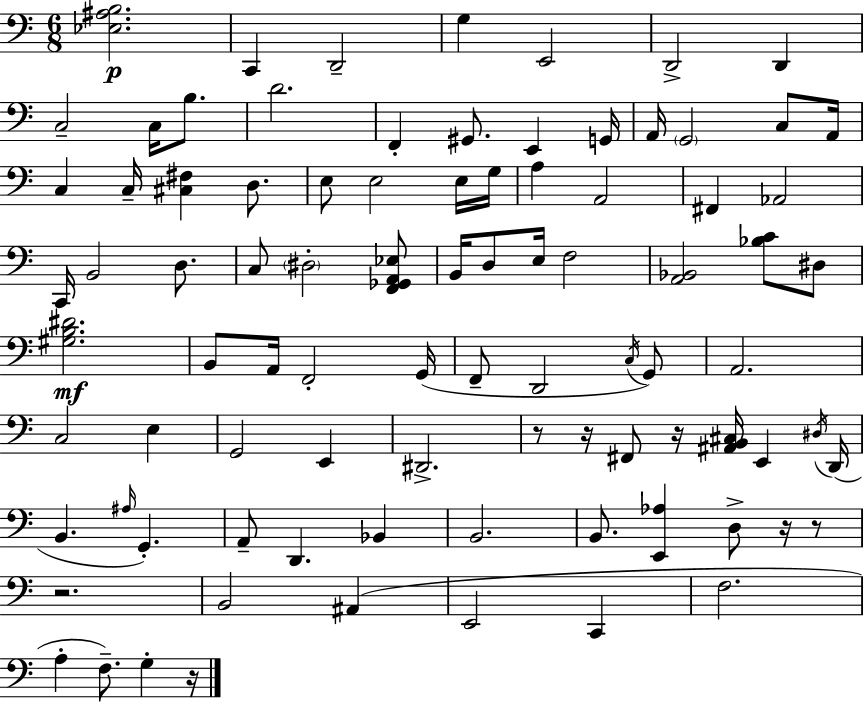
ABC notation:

X:1
T:
M:6/8
L:1/8
K:C clef=bass
!p![_E,^A,B,]6 | C,,2 !tenuto!D,,4 | G,2 E,,4 | !accent!D,,4 D,,2 |
!tenuto!C,4 C,/2 B,3/2 | D6 | .F,,2 ^G,,3/2 E,,2 =G,,/2 | A,,/2 G,,4 C, A,,/2 |
C,2 !tenuto!C,/2 [^C,^F,]2 D,3/2 | E, E,4 E,/2 G,/2 | A,2 A,,4 | ^F,,2 _A,,4 |
C,,/2 B,,4 D,3/2 | C, .^D,4 [F,,_G,,A,,_E,] | B,,/2 D, E,/2 F,4 | [A,,_B,,]4 [_B,C] ^D, |
!mf![^G,B,^D]6 | B,, A,,/2 .F,,4 (G,,/2 | !tenuto!F,, D,,4 {/C,/2} G,,) | A,,6 |
C,4 E,2 | G,,4 E,,2 | !accent!^D,,6 | z z/2 ^F,, z/2 [^A,,B,,^C,]/2 E,,2 {/^D,/2} (=D,,/2 |
B,,3 {^A,/2} .G,,3) | !tenuto!A,, D,,3 _B,,2 | B,,6 | B,,3/2 [E,,_A,]2 !accent!D, z/2 z |
z6 | B,,4 (^A,,2 | E,,4 C,,2 | F,6 |
.A,2 !tenuto!F,3/2) .G,2 z/2 |]